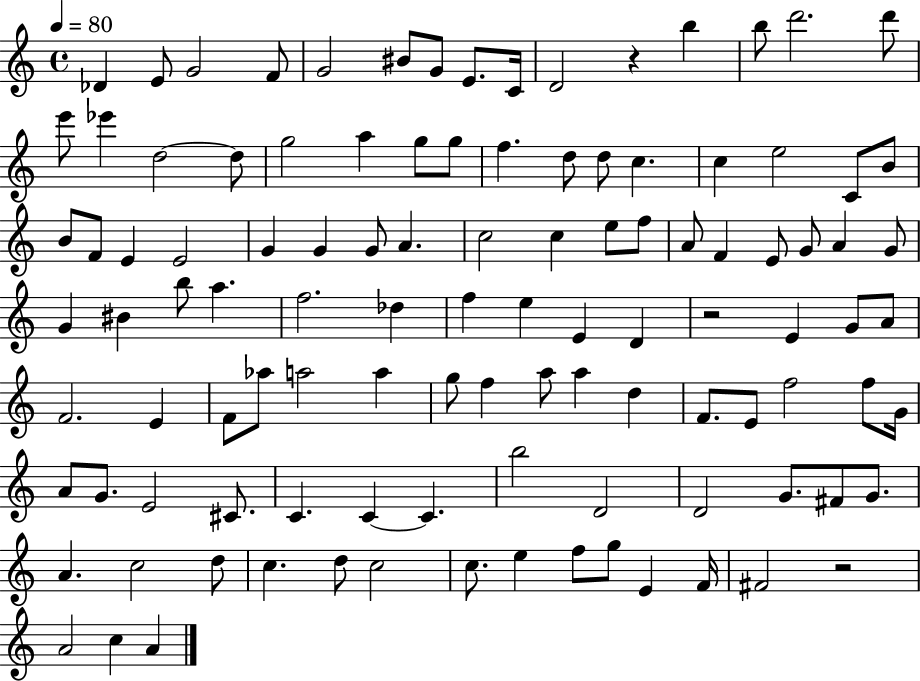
{
  \clef treble
  \time 4/4
  \defaultTimeSignature
  \key c \major
  \tempo 4 = 80
  des'4 e'8 g'2 f'8 | g'2 bis'8 g'8 e'8. c'16 | d'2 r4 b''4 | b''8 d'''2. d'''8 | \break e'''8 ees'''4 d''2~ d''8 | g''2 a''4 g''8 g''8 | f''4. d''8 d''8 c''4. | c''4 e''2 c'8 b'8 | \break b'8 f'8 e'4 e'2 | g'4 g'4 g'8 a'4. | c''2 c''4 e''8 f''8 | a'8 f'4 e'8 g'8 a'4 g'8 | \break g'4 bis'4 b''8 a''4. | f''2. des''4 | f''4 e''4 e'4 d'4 | r2 e'4 g'8 a'8 | \break f'2. e'4 | f'8 aes''8 a''2 a''4 | g''8 f''4 a''8 a''4 d''4 | f'8. e'8 f''2 f''8 g'16 | \break a'8 g'8. e'2 cis'8. | c'4. c'4~ c'4. | b''2 d'2 | d'2 g'8. fis'8 g'8. | \break a'4. c''2 d''8 | c''4. d''8 c''2 | c''8. e''4 f''8 g''8 e'4 f'16 | fis'2 r2 | \break a'2 c''4 a'4 | \bar "|."
}